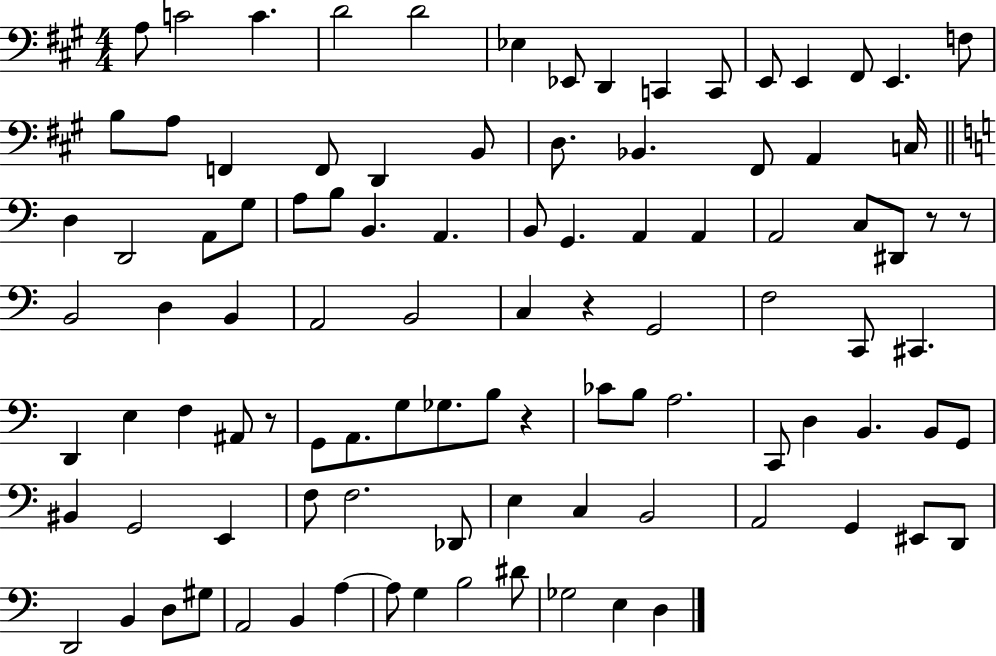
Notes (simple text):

A3/e C4/h C4/q. D4/h D4/h Eb3/q Eb2/e D2/q C2/q C2/e E2/e E2/q F#2/e E2/q. F3/e B3/e A3/e F2/q F2/e D2/q B2/e D3/e. Bb2/q. F#2/e A2/q C3/s D3/q D2/h A2/e G3/e A3/e B3/e B2/q. A2/q. B2/e G2/q. A2/q A2/q A2/h C3/e D#2/e R/e R/e B2/h D3/q B2/q A2/h B2/h C3/q R/q G2/h F3/h C2/e C#2/q. D2/q E3/q F3/q A#2/e R/e G2/e A2/e. G3/e Gb3/e. B3/e R/q Cb4/e B3/e A3/h. C2/e D3/q B2/q. B2/e G2/e B#2/q G2/h E2/q F3/e F3/h. Db2/e E3/q C3/q B2/h A2/h G2/q E#2/e D2/e D2/h B2/q D3/e G#3/e A2/h B2/q A3/q A3/e G3/q B3/h D#4/e Gb3/h E3/q D3/q